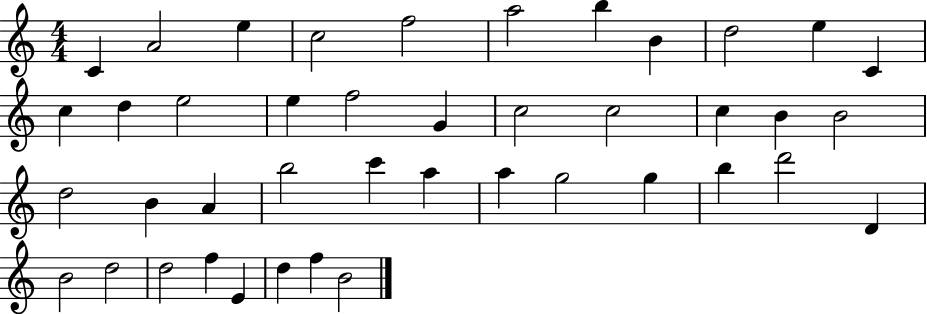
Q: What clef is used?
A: treble